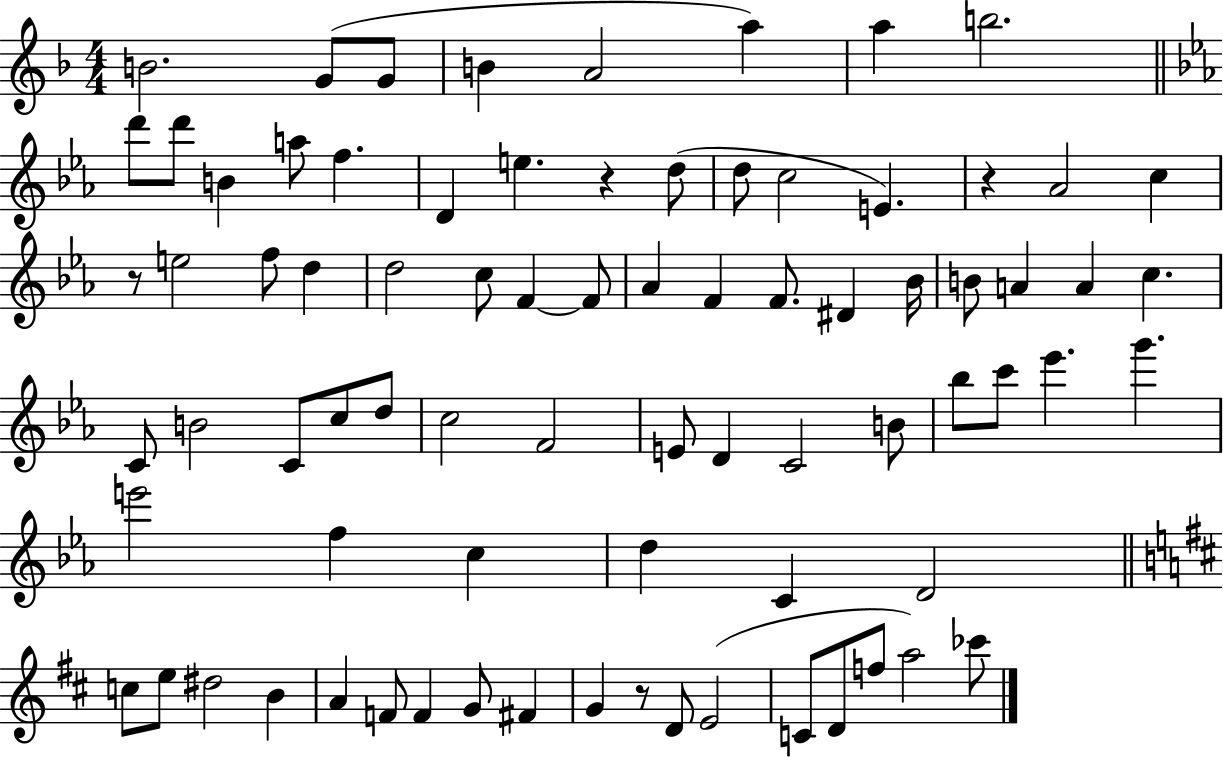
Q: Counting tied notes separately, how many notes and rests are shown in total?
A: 79